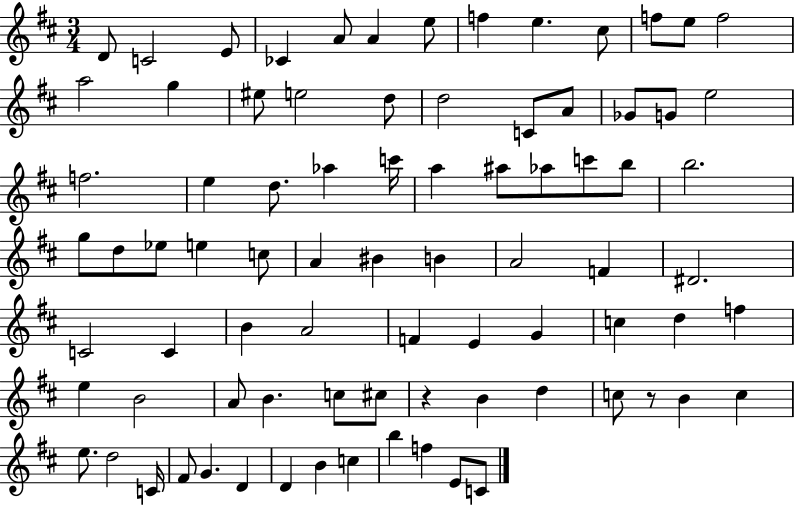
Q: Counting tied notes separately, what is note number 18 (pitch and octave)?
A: D5